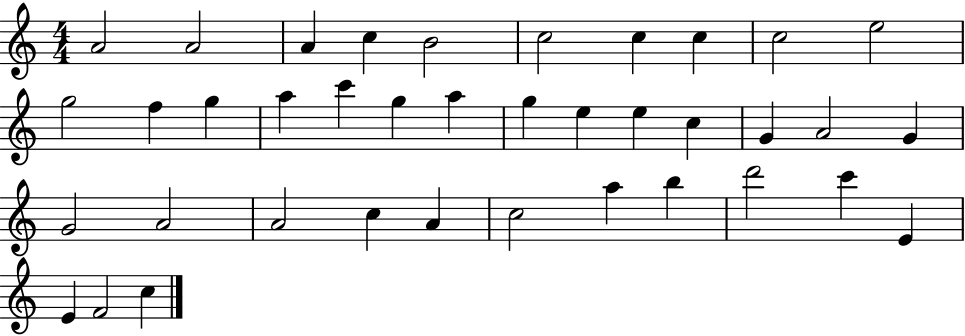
X:1
T:
M:4/4
L:1/8
K:C
A4 A4 | A2 c2 B4 | c4 c2 c2 | c4 e4 |
g4 f2 g2 | a2 c'2 g2 a2 | g2 e2 e2 c2 | G2 A4 G2 |
G4 A4 | A4 c2 A2 | c4 a2 b2 | d'4 c'2 E2 |
E2 F4 c2 |]